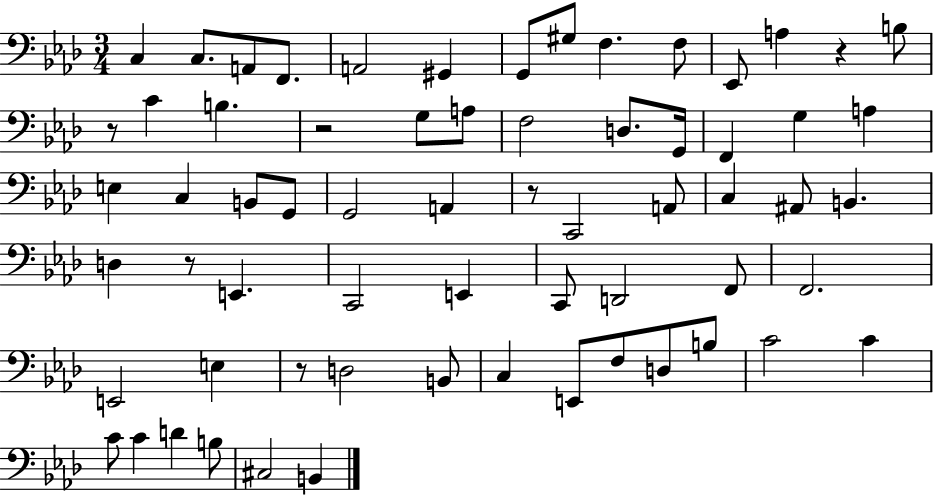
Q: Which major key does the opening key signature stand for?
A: Ab major